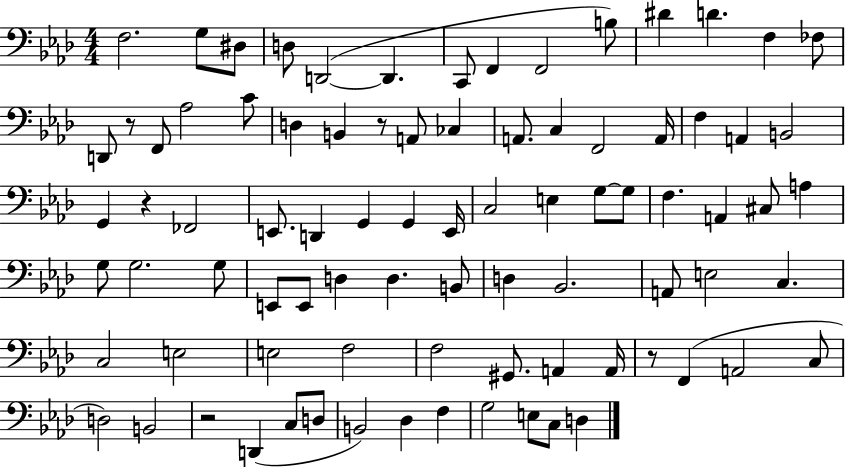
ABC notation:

X:1
T:
M:4/4
L:1/8
K:Ab clef=bass
F,6 G, ^D, | =D, (=D,,4- =D,,3 | C,, F,,2 F,,4 =B,) | ^D2 =D3 F,2 _F, |
=D,, z F,, A,4 C | =D,2 =B,,2 z =A,, _C,2 | =A,,3/2 C,2 F,,4 =A,,/2 | F,2 =A,,2 =B,,4 |
G,,2 z2 _F,,4 | =E,,3/2 =D,,2 G,,2 G,,2 =E,,/2 | C,4 =E,2 G,- G, | F,3 =A,,2 ^C, =A,2 |
G, G,6 G, | =E,, =E,, =D,2 =D,3 =B,, | =D,2 B,,6 | =A,, =E,4 C,3 |
C,4 =E,4 | =E,4 F,4 | F,4 ^G,,3/2 =A,,2 =A,,/2 | z (F,,2 =A,,4 C, |
=D,4) =B,,4 | z4 (=D,,2 C, =D, | =B,,4) D,2 F,2 | G,4 =E, C, =D,2 |]